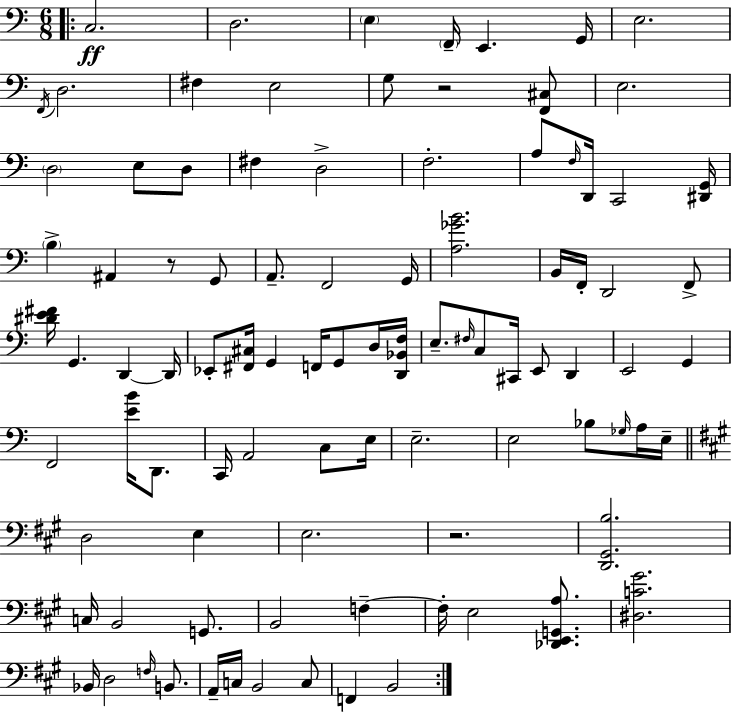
{
  \clef bass
  \numericTimeSignature
  \time 6/8
  \key a \minor
  \repeat volta 2 { \bar ".|:" c2.\ff | d2. | \parenthesize e4 \parenthesize f,16-- e,4. g,16 | e2. | \break \acciaccatura { f,16 } d2. | fis4 e2 | g8 r2 <f, cis>8 | e2. | \break \parenthesize d2 e8 d8 | fis4 d2-> | f2.-. | a8 \grace { f16 } d,16 c,2 <dis, g,>16 | \break \parenthesize b4-> ais,4 r8 g,8 | a,8.-- f,2 g,16 | <a ges' b'>2. | b,16 f,16-. d,2 f,8-> | \break <dis' e' fis'>16 g,4. d,4~ d,16 | ees,8-. <fis, cis>16 g,4 f,16 g,8 d16 <d, bes, f>16 | e8.-- \grace { fis16 } c8 cis,16 e,8 d,4 | e,2 g,4 | \break f,2 <e' b'>16 d,8. | c,16 a,2 c8 e16 | e2.-- | e2 bes8 \grace { ges16 } a16 e16-- | \break \bar "||" \break \key a \major d2 e4 | e2. | r2. | <d, gis, b>2. | \break c16 b,2 g,8. | b,2 f4--~ | f16-. e2 <des, e, g, a>8. | <dis c' gis'>2. | \break bes,16 d2 \grace { f16 } b,8. | a,16-- c16 b,2 c8 | f,4 b,2 | }
}